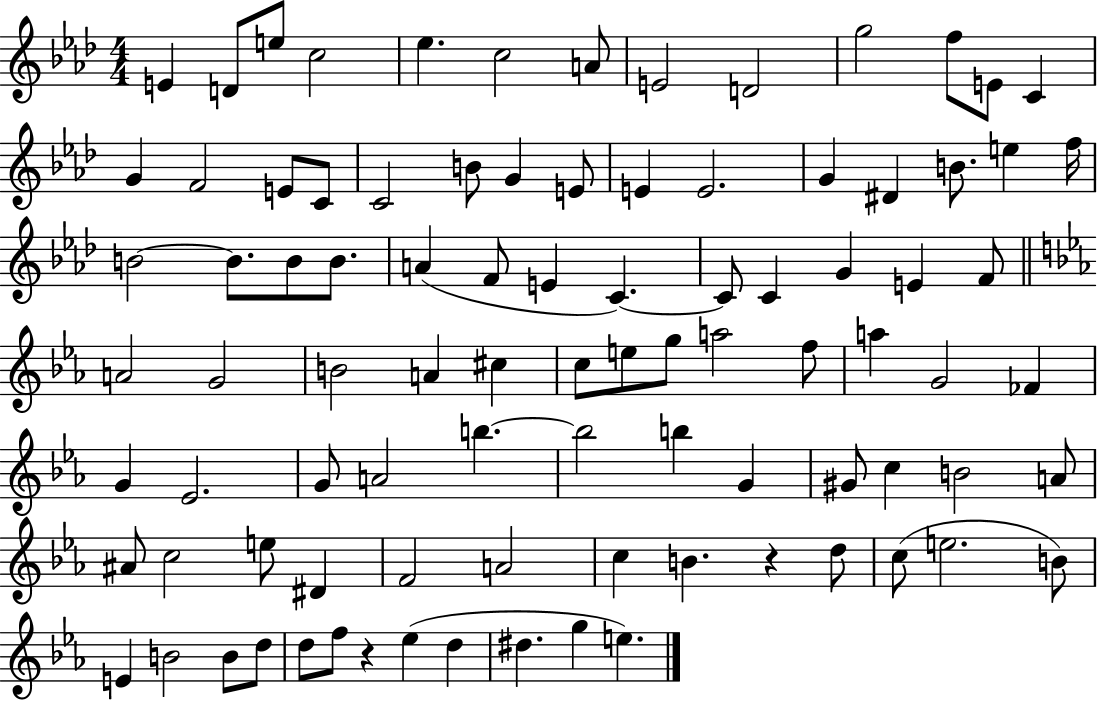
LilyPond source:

{
  \clef treble
  \numericTimeSignature
  \time 4/4
  \key aes \major
  e'4 d'8 e''8 c''2 | ees''4. c''2 a'8 | e'2 d'2 | g''2 f''8 e'8 c'4 | \break g'4 f'2 e'8 c'8 | c'2 b'8 g'4 e'8 | e'4 e'2. | g'4 dis'4 b'8. e''4 f''16 | \break b'2~ b'8. b'8 b'8. | a'4( f'8 e'4 c'4.~) | c'8 c'4 g'4 e'4 f'8 | \bar "||" \break \key ees \major a'2 g'2 | b'2 a'4 cis''4 | c''8 e''8 g''8 a''2 f''8 | a''4 g'2 fes'4 | \break g'4 ees'2. | g'8 a'2 b''4.~ | b''2 b''4 g'4 | gis'8 c''4 b'2 a'8 | \break ais'8 c''2 e''8 dis'4 | f'2 a'2 | c''4 b'4. r4 d''8 | c''8( e''2. b'8) | \break e'4 b'2 b'8 d''8 | d''8 f''8 r4 ees''4( d''4 | dis''4. g''4 e''4.) | \bar "|."
}